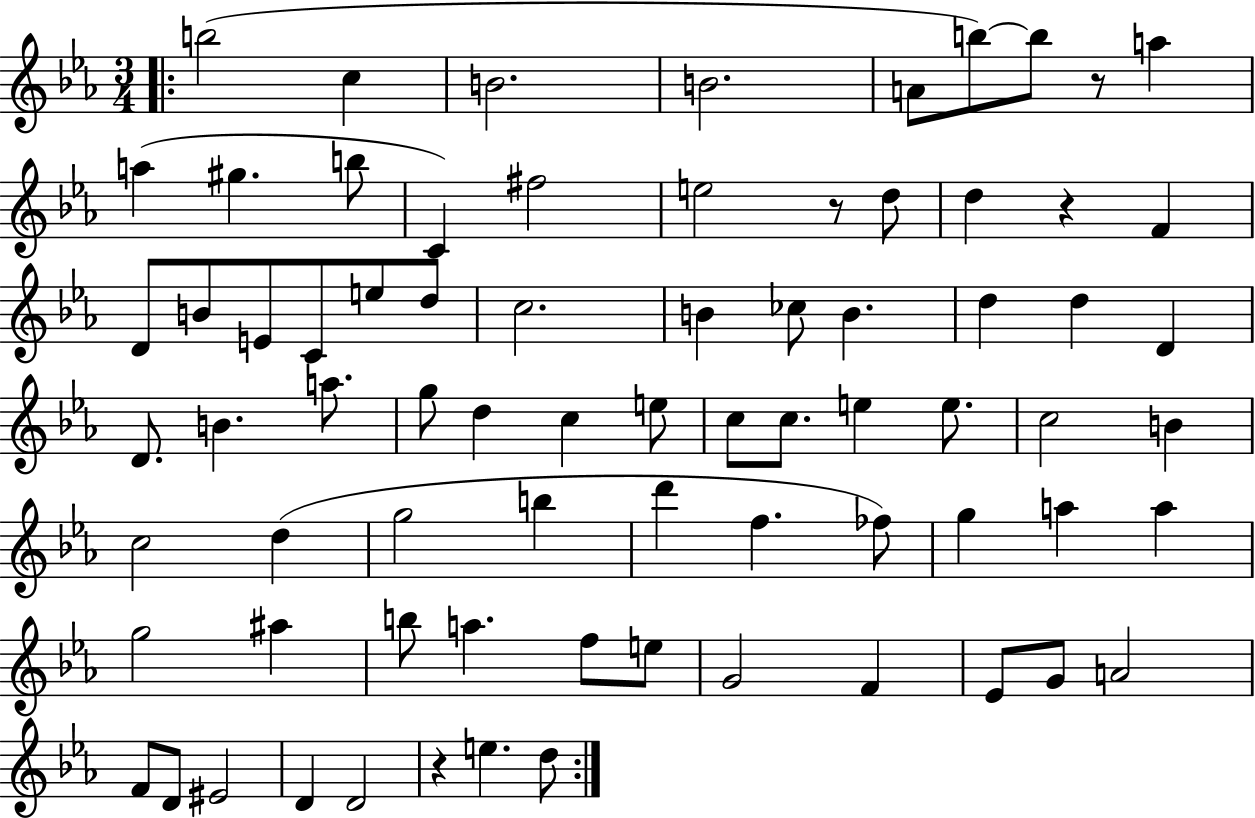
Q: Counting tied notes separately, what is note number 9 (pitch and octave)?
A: A5